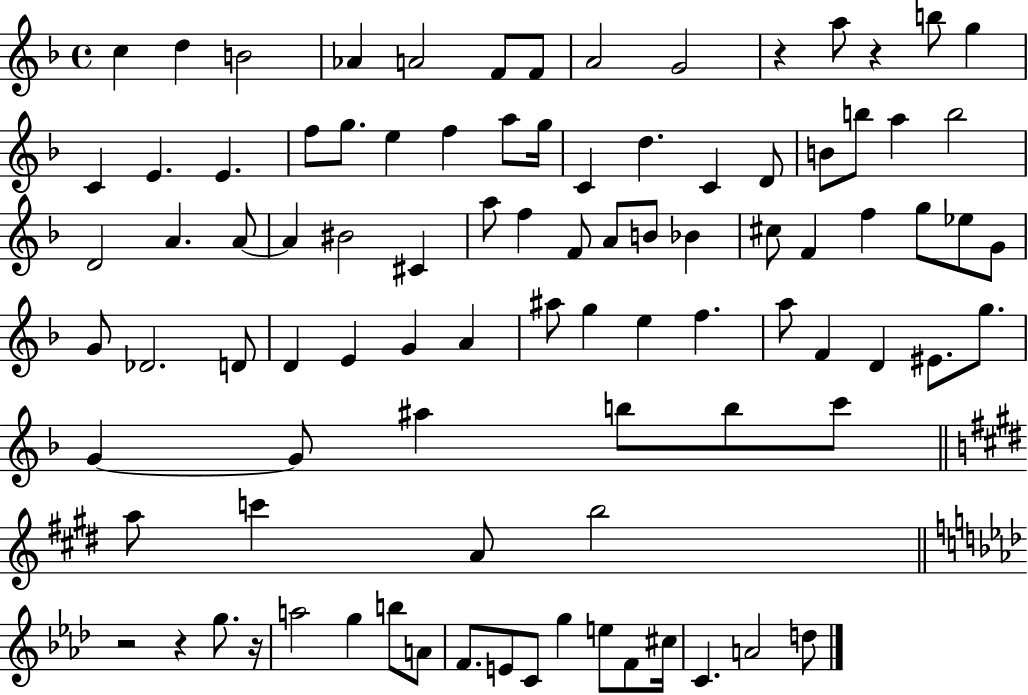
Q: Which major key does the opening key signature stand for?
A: F major